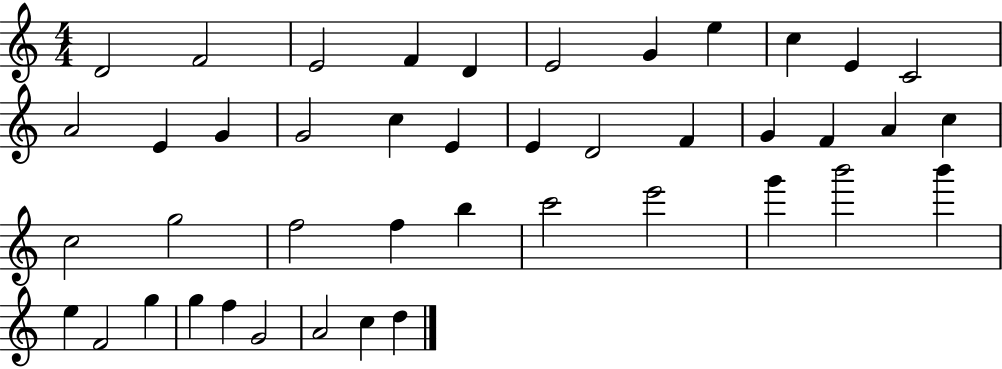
{
  \clef treble
  \numericTimeSignature
  \time 4/4
  \key c \major
  d'2 f'2 | e'2 f'4 d'4 | e'2 g'4 e''4 | c''4 e'4 c'2 | \break a'2 e'4 g'4 | g'2 c''4 e'4 | e'4 d'2 f'4 | g'4 f'4 a'4 c''4 | \break c''2 g''2 | f''2 f''4 b''4 | c'''2 e'''2 | g'''4 b'''2 b'''4 | \break e''4 f'2 g''4 | g''4 f''4 g'2 | a'2 c''4 d''4 | \bar "|."
}